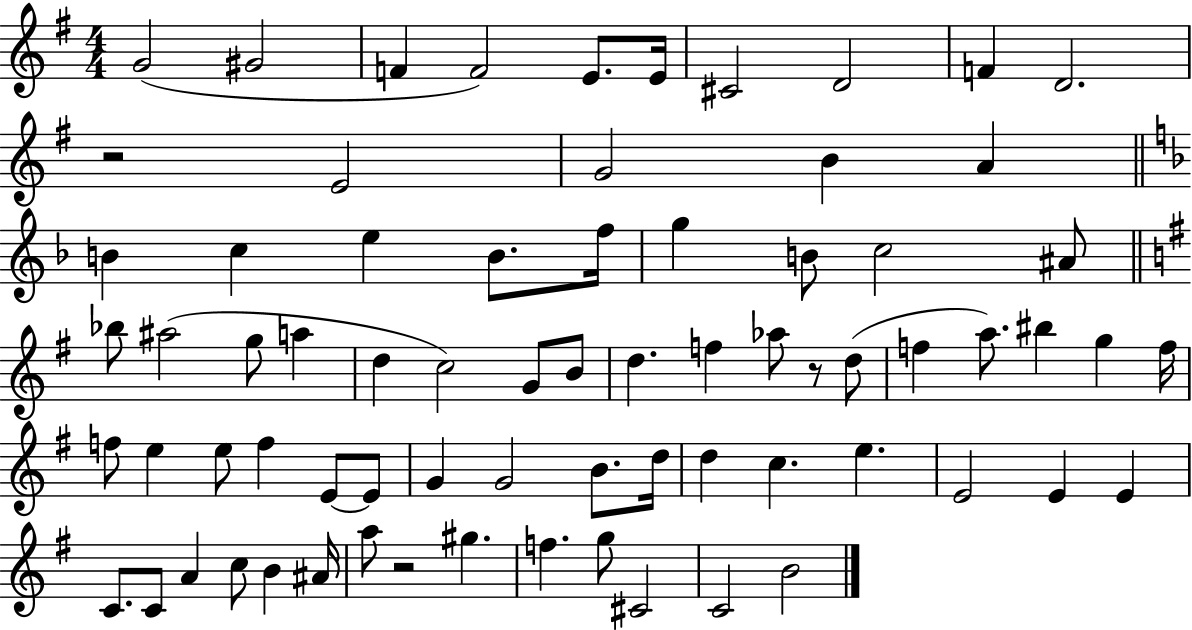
G4/h G#4/h F4/q F4/h E4/e. E4/s C#4/h D4/h F4/q D4/h. R/h E4/h G4/h B4/q A4/q B4/q C5/q E5/q B4/e. F5/s G5/q B4/e C5/h A#4/e Bb5/e A#5/h G5/e A5/q D5/q C5/h G4/e B4/e D5/q. F5/q Ab5/e R/e D5/e F5/q A5/e. B#5/q G5/q F5/s F5/e E5/q E5/e F5/q E4/e E4/e G4/q G4/h B4/e. D5/s D5/q C5/q. E5/q. E4/h E4/q E4/q C4/e. C4/e A4/q C5/e B4/q A#4/s A5/e R/h G#5/q. F5/q. G5/e C#4/h C4/h B4/h